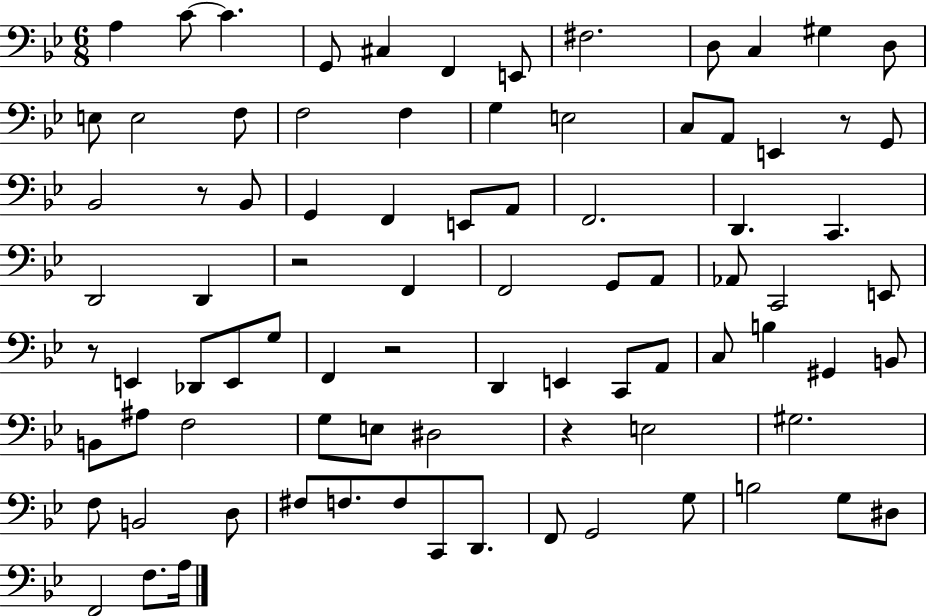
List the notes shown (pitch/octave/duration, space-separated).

A3/q C4/e C4/q. G2/e C#3/q F2/q E2/e F#3/h. D3/e C3/q G#3/q D3/e E3/e E3/h F3/e F3/h F3/q G3/q E3/h C3/e A2/e E2/q R/e G2/e Bb2/h R/e Bb2/e G2/q F2/q E2/e A2/e F2/h. D2/q. C2/q. D2/h D2/q R/h F2/q F2/h G2/e A2/e Ab2/e C2/h E2/e R/e E2/q Db2/e E2/e G3/e F2/q R/h D2/q E2/q C2/e A2/e C3/e B3/q G#2/q B2/e B2/e A#3/e F3/h G3/e E3/e D#3/h R/q E3/h G#3/h. F3/e B2/h D3/e F#3/e F3/e. F3/e C2/e D2/e. F2/e G2/h G3/e B3/h G3/e D#3/e F2/h F3/e. A3/s